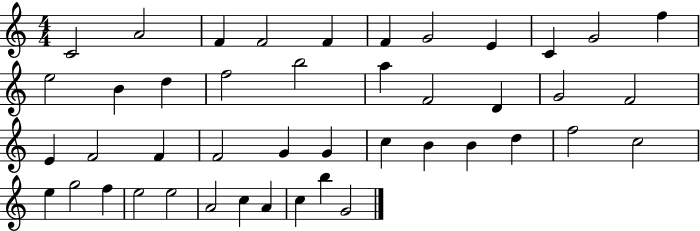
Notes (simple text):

C4/h A4/h F4/q F4/h F4/q F4/q G4/h E4/q C4/q G4/h F5/q E5/h B4/q D5/q F5/h B5/h A5/q F4/h D4/q G4/h F4/h E4/q F4/h F4/q F4/h G4/q G4/q C5/q B4/q B4/q D5/q F5/h C5/h E5/q G5/h F5/q E5/h E5/h A4/h C5/q A4/q C5/q B5/q G4/h